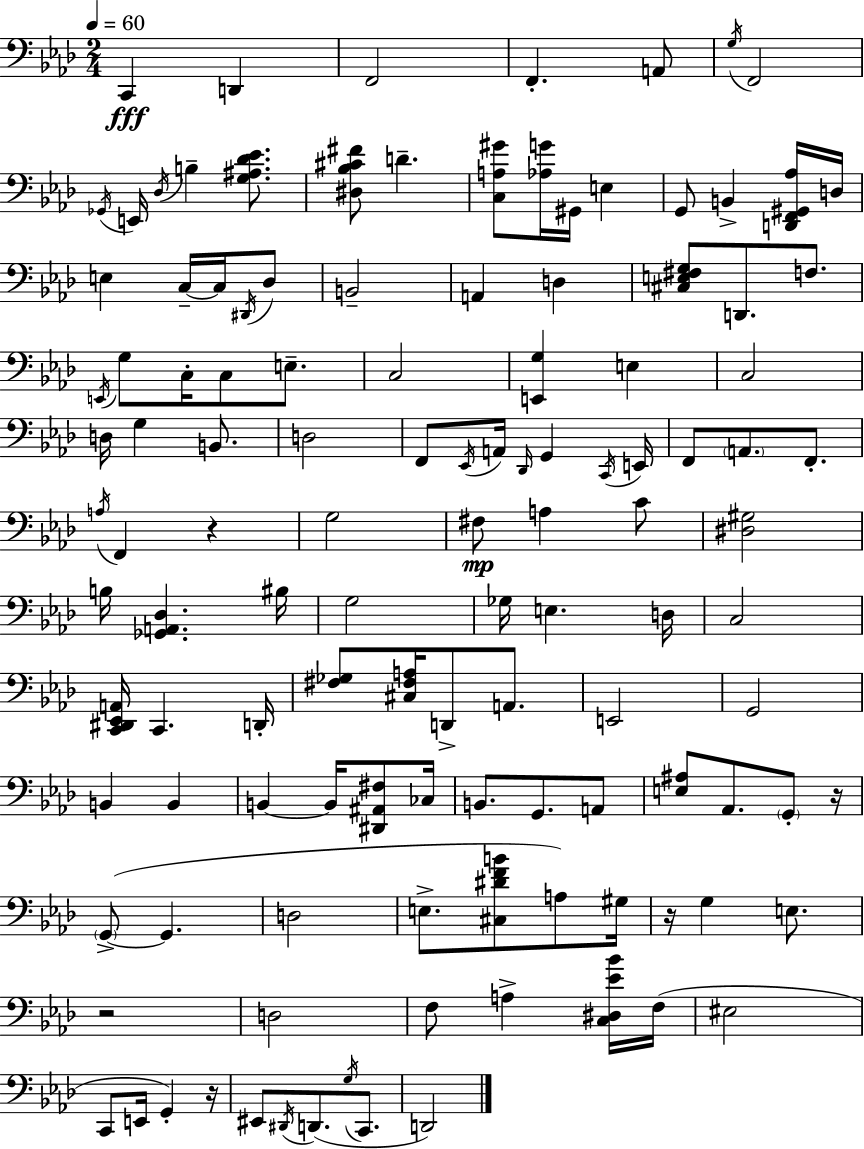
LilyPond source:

{
  \clef bass
  \numericTimeSignature
  \time 2/4
  \key f \minor
  \tempo 4 = 60
  c,4\fff d,4 | f,2 | f,4.-. a,8 | \acciaccatura { g16 } f,2 | \break \acciaccatura { ges,16 } e,16 \acciaccatura { des16 } b4-- <g ais des' ees'>8. | <dis bes cis' fis'>8 d'4.-- | <c a gis'>8 <aes g'>16 gis,16 e4 | g,8 b,4-> <d, f, gis, aes>16 d16 | \break e4 c16--~ c16 \acciaccatura { dis,16 } des8 | b,2-- | a,4 d4 | <cis e fis g>8 d,8. f8. | \break \acciaccatura { e,16 } g8 c16-. c8 e8.-- | c2 | <e, g>4 e4 | c2 | \break d16 g4 b,8. | d2 | f,8 \acciaccatura { ees,16 } a,16 \grace { des,16 } g,4 \acciaccatura { c,16 } e,16 | f,8 \parenthesize a,8. f,8.-. | \break \acciaccatura { a16 } f,4 r4 | g2 | fis8\mp a4 c'8 | <dis gis>2 | \break b16 <ges, a, des>4. bis16 | g2 | ges16 e4. d16 | c2 | \break <c, dis, ees, a,>16 c,4. d,16-. | <fis ges>8 <cis fis a>16 d,8-> a,8. | e,2 | g,2 | \break b,4 b,4 | b,4~ b,16 <dis, ais, fis>8 ces16 | b,8. g,8. a,8 | <e ais>8 aes,8. \parenthesize g,8-. r16 | \break \parenthesize g,8->~( g,4. | d2 | e8.-> <cis dis' f' b'>8 a8) gis16 | r16 g4 e8. | \break r2 | d2 | f8 a4-> <c dis ees' bes'>16 f16( | eis2 | \break c,8 e,16 g,4-.) r16 | eis,8 \acciaccatura { dis,16 } d,8.( \acciaccatura { g16 } c,8. | d,2) | \bar "|."
}